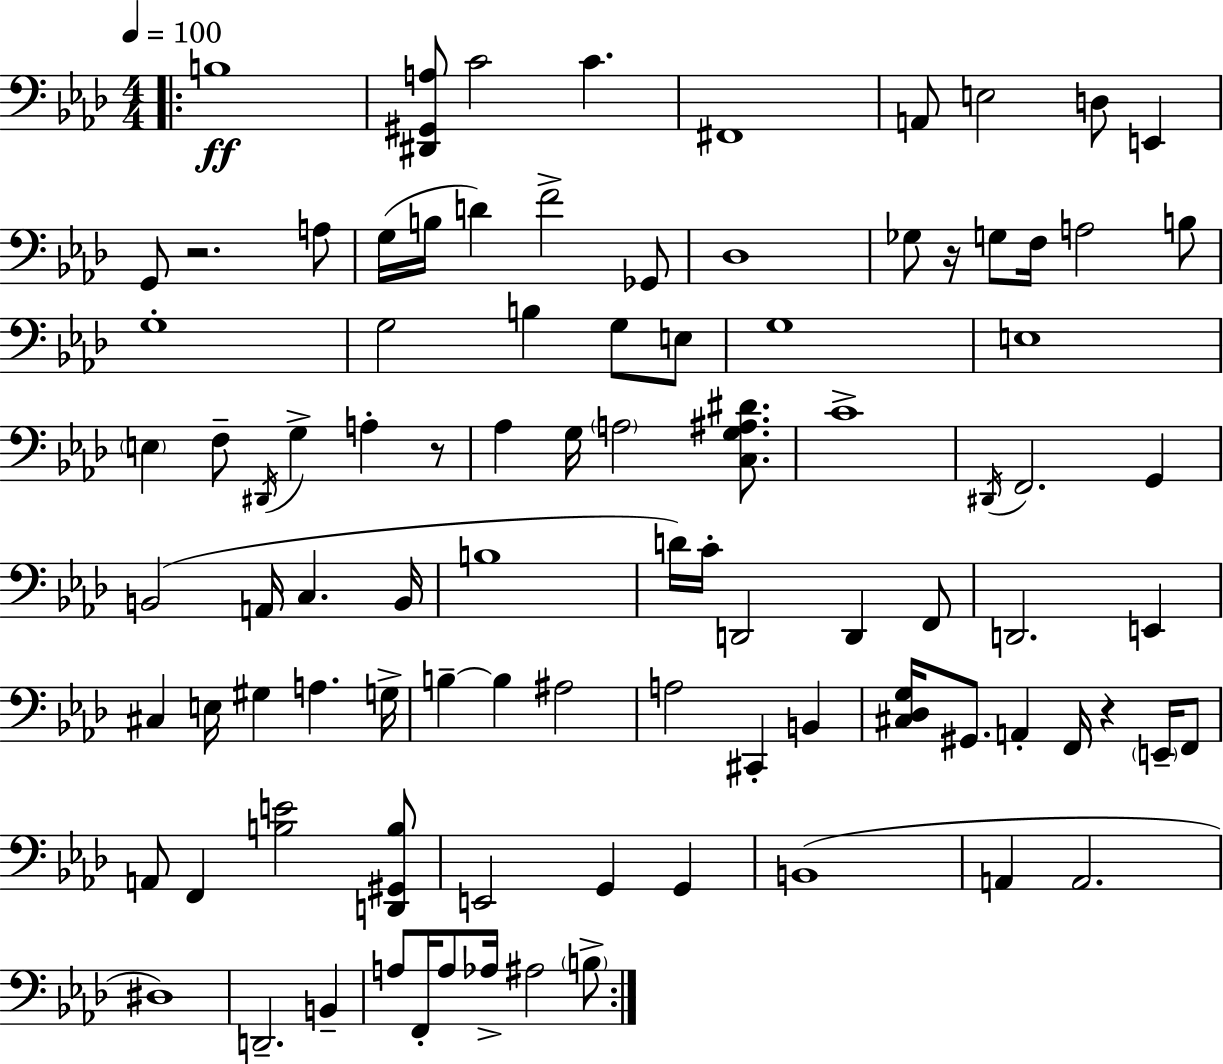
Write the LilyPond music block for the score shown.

{
  \clef bass
  \numericTimeSignature
  \time 4/4
  \key aes \major
  \tempo 4 = 100
  \repeat volta 2 { \bar ".|:" b1\ff | <dis, gis, a>8 c'2 c'4. | fis,1 | a,8 e2 d8 e,4 | \break g,8 r2. a8 | g16( b16 d'4) f'2-> ges,8 | des1 | ges8 r16 g8 f16 a2 b8 | \break g1-. | g2 b4 g8 e8 | g1 | e1 | \break \parenthesize e4 f8-- \acciaccatura { dis,16 } g4-> a4-. r8 | aes4 g16 \parenthesize a2 <c g ais dis'>8. | c'1-> | \acciaccatura { dis,16 } f,2. g,4 | \break b,2( a,16 c4. b,16 | b1 | d'16) c'16-. d,2 d,4 f,8 | d,2. e,4 | \break cis4 e16 gis4 a4. g16-> | b4--~ b4 ais2 | a2 cis,4-. b,4 | <cis des g>16 gis,8. a,4-. f,16 r4 \parenthesize e,16-- f,8 | \break a,8 f,4 <b e'>2 <d, gis, b>8 | e,2 g,4 g,4 | b,1( | a,4 a,2. | \break dis1) | d,2.-- b,4-- | a8 f,16-. a8 aes16-> ais2 \parenthesize b8-> | }
}